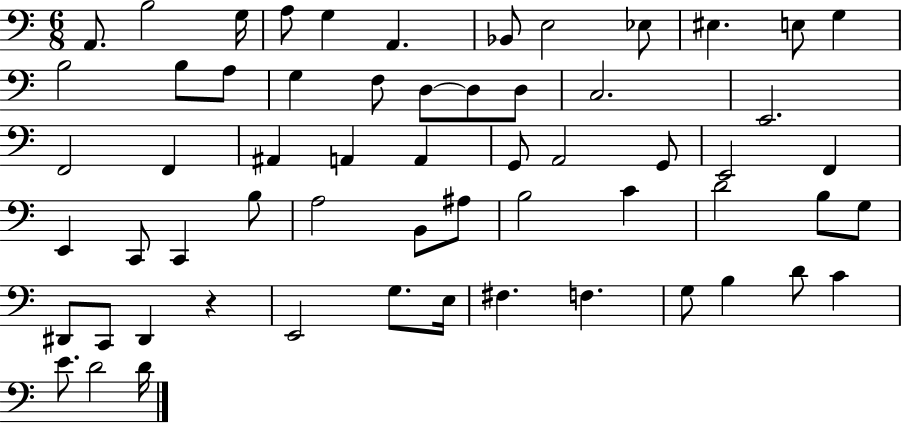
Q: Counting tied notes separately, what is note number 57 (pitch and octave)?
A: E4